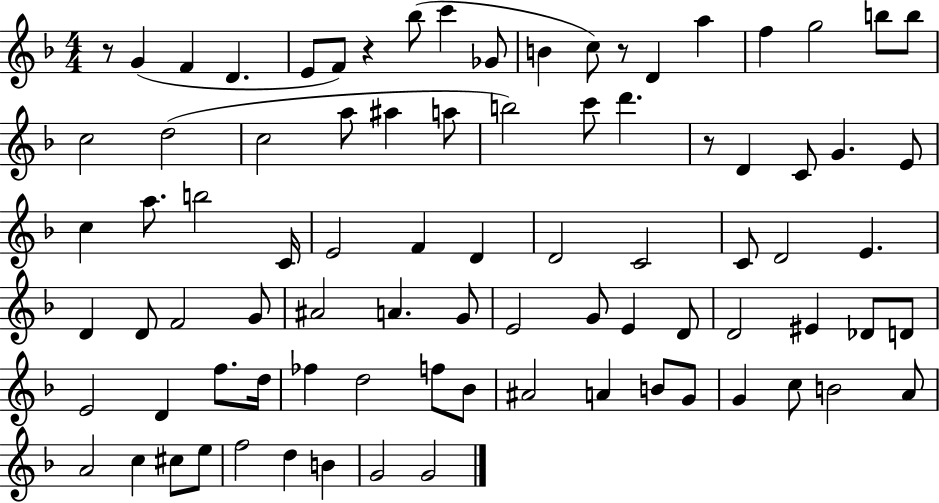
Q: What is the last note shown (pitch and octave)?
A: G4